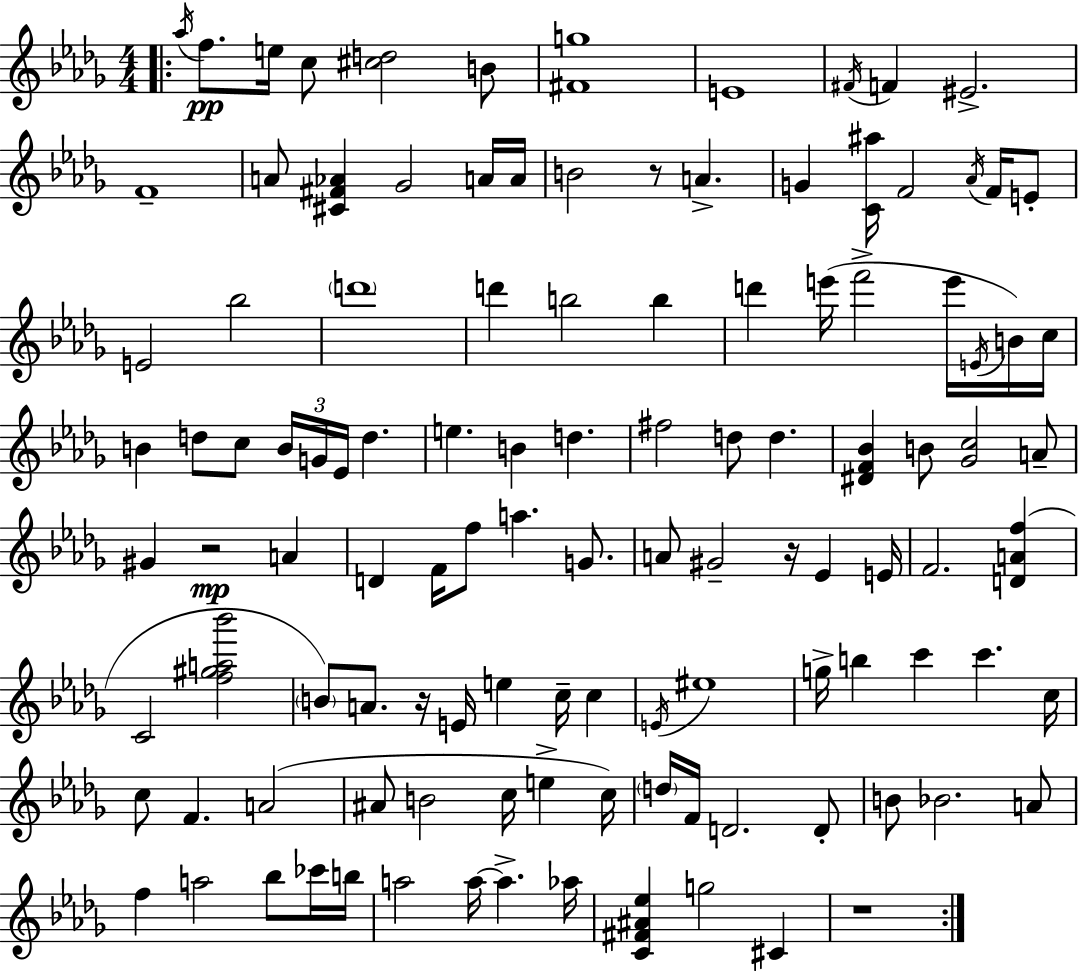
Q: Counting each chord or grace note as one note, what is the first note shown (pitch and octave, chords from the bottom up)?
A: Ab5